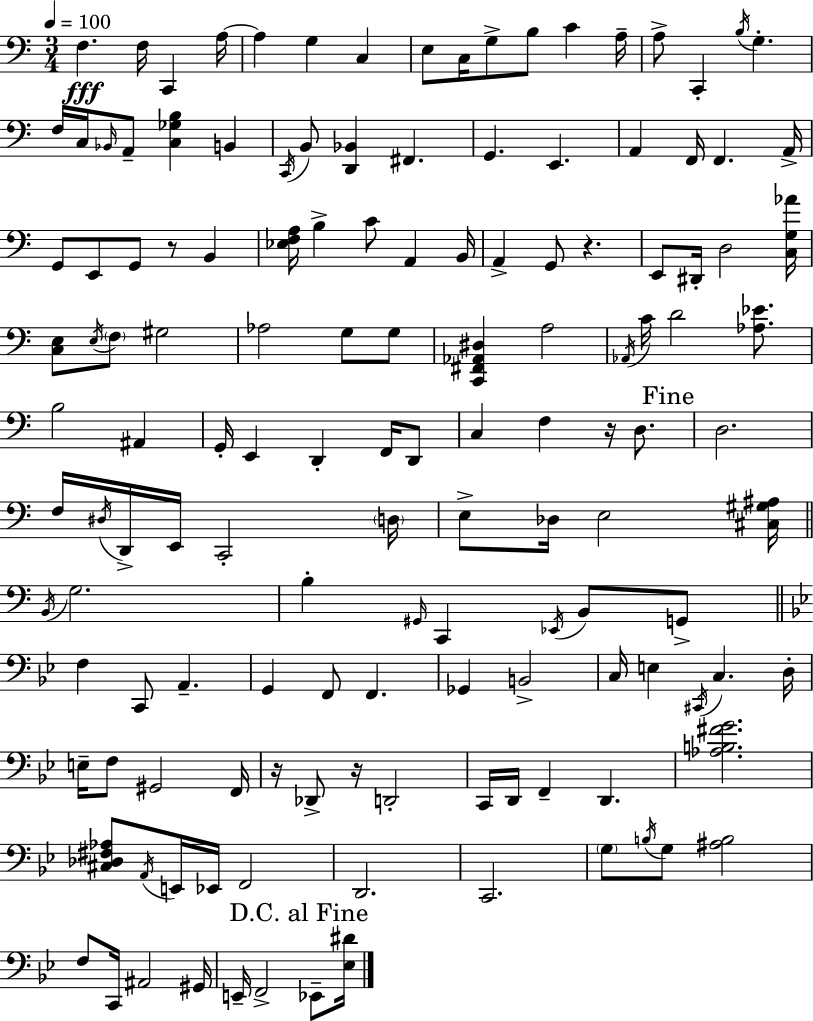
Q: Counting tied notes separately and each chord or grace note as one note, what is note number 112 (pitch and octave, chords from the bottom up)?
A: F2